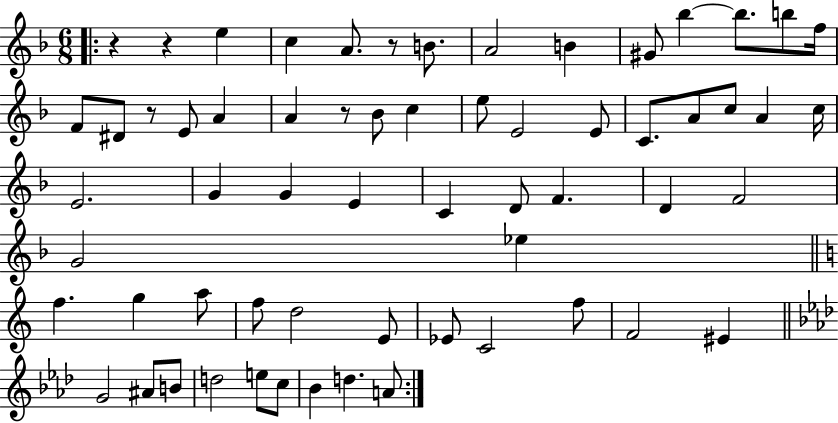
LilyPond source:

{
  \clef treble
  \numericTimeSignature
  \time 6/8
  \key f \major
  \repeat volta 2 { \bar ".|:" r4 r4 e''4 | c''4 a'8. r8 b'8. | a'2 b'4 | gis'8 bes''4~ bes''8. b''8 f''16 | \break f'8 dis'8 r8 e'8 a'4 | a'4 r8 bes'8 c''4 | e''8 e'2 e'8 | c'8. a'8 c''8 a'4 c''16 | \break e'2. | g'4 g'4 e'4 | c'4 d'8 f'4. | d'4 f'2 | \break g'2 ees''4 | \bar "||" \break \key c \major f''4. g''4 a''8 | f''8 d''2 e'8 | ees'8 c'2 f''8 | f'2 eis'4 | \break \bar "||" \break \key aes \major g'2 ais'8 b'8 | d''2 e''8 c''8 | bes'4 d''4. a'8 | }
}